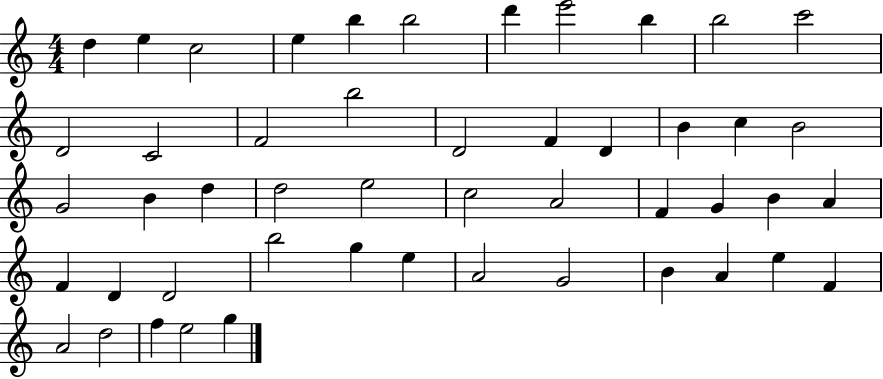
{
  \clef treble
  \numericTimeSignature
  \time 4/4
  \key c \major
  d''4 e''4 c''2 | e''4 b''4 b''2 | d'''4 e'''2 b''4 | b''2 c'''2 | \break d'2 c'2 | f'2 b''2 | d'2 f'4 d'4 | b'4 c''4 b'2 | \break g'2 b'4 d''4 | d''2 e''2 | c''2 a'2 | f'4 g'4 b'4 a'4 | \break f'4 d'4 d'2 | b''2 g''4 e''4 | a'2 g'2 | b'4 a'4 e''4 f'4 | \break a'2 d''2 | f''4 e''2 g''4 | \bar "|."
}